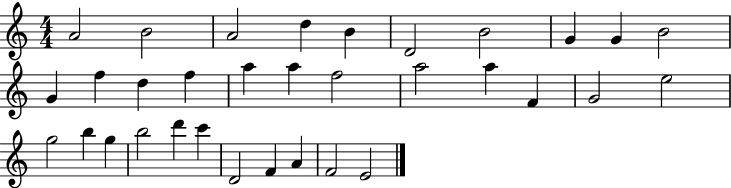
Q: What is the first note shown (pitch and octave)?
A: A4